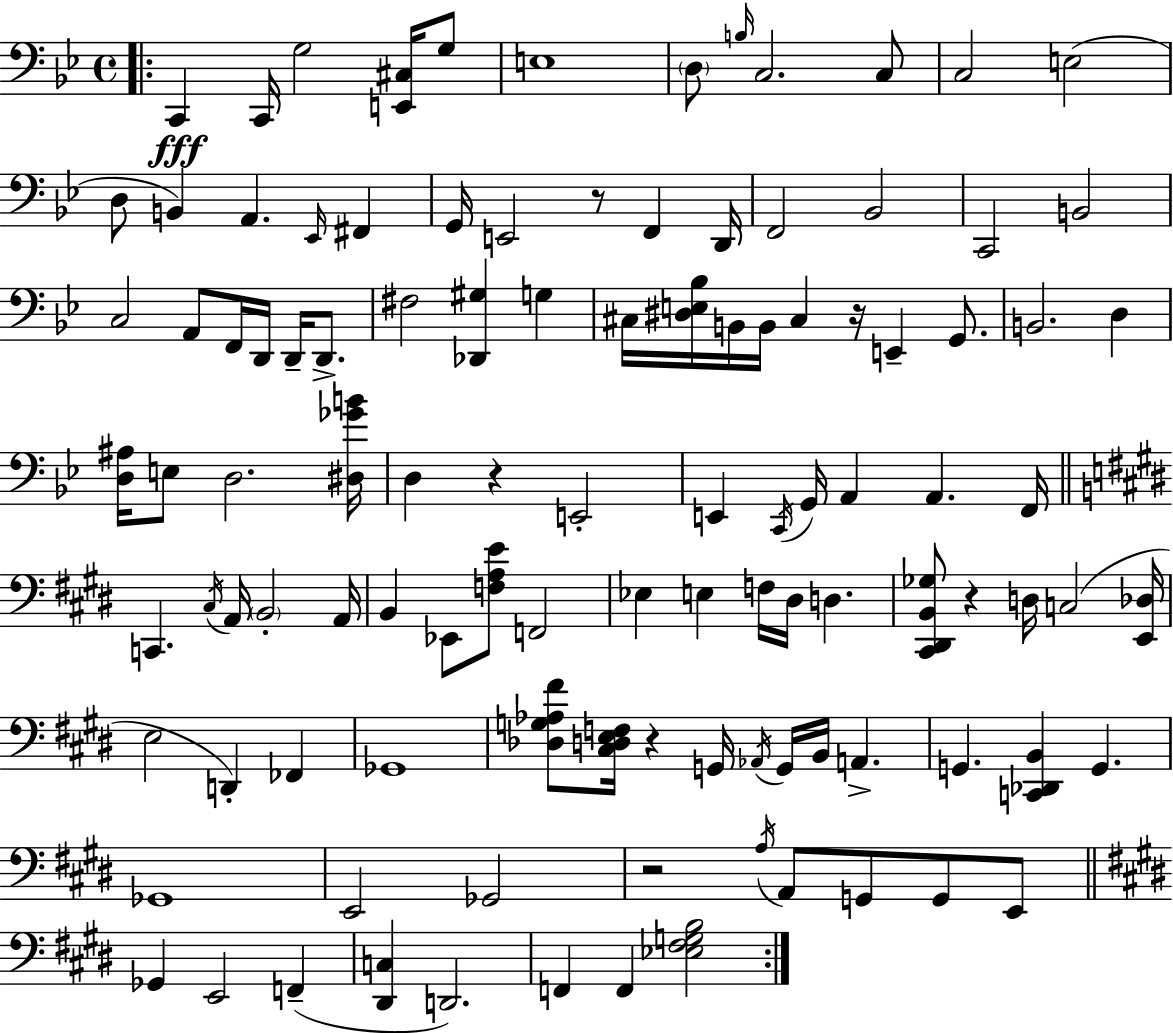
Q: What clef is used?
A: bass